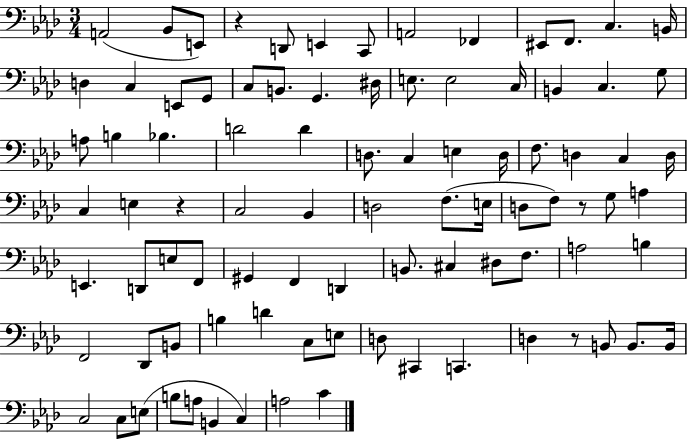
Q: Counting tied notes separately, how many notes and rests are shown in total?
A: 90